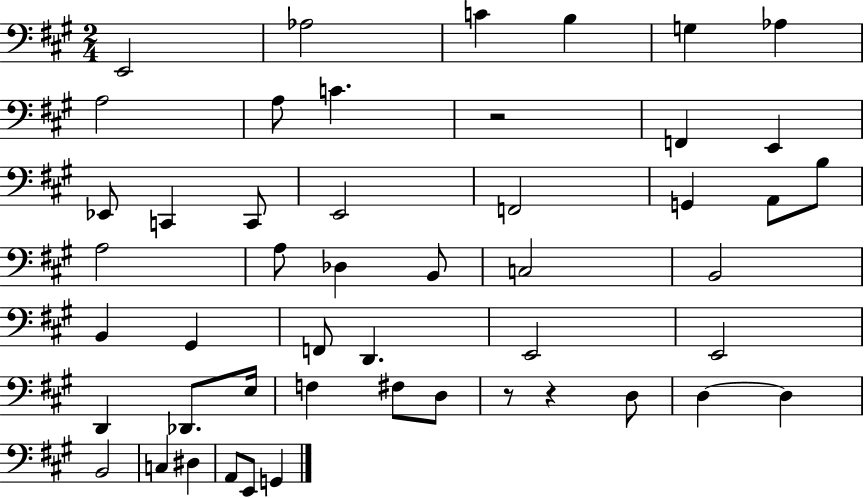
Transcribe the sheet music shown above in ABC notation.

X:1
T:
M:2/4
L:1/8
K:A clef=bass
E,,4 | _A,4 | =C2 B,2 | =G,2 _A,2 |
A,4 | A, =C3 | z4 | =F,,2 E,,2 |
_E,, =C,,2 =C,, | E,,4 | =F,,4 | =G,,2 A,, B, |
A,4 | A, _D,2 B,, | =C,4 | B,,4 |
B,,2 G,,2 | =F,, D,,3 | E,,4 | E,,4 |
D,,2 _D,,3/2 E,/2 | =F,2 ^F, D, | z z2 D, | D,2- D,2 |
B,,4 | =C,2 ^D,2 | A,, E,, =G,,2 |]